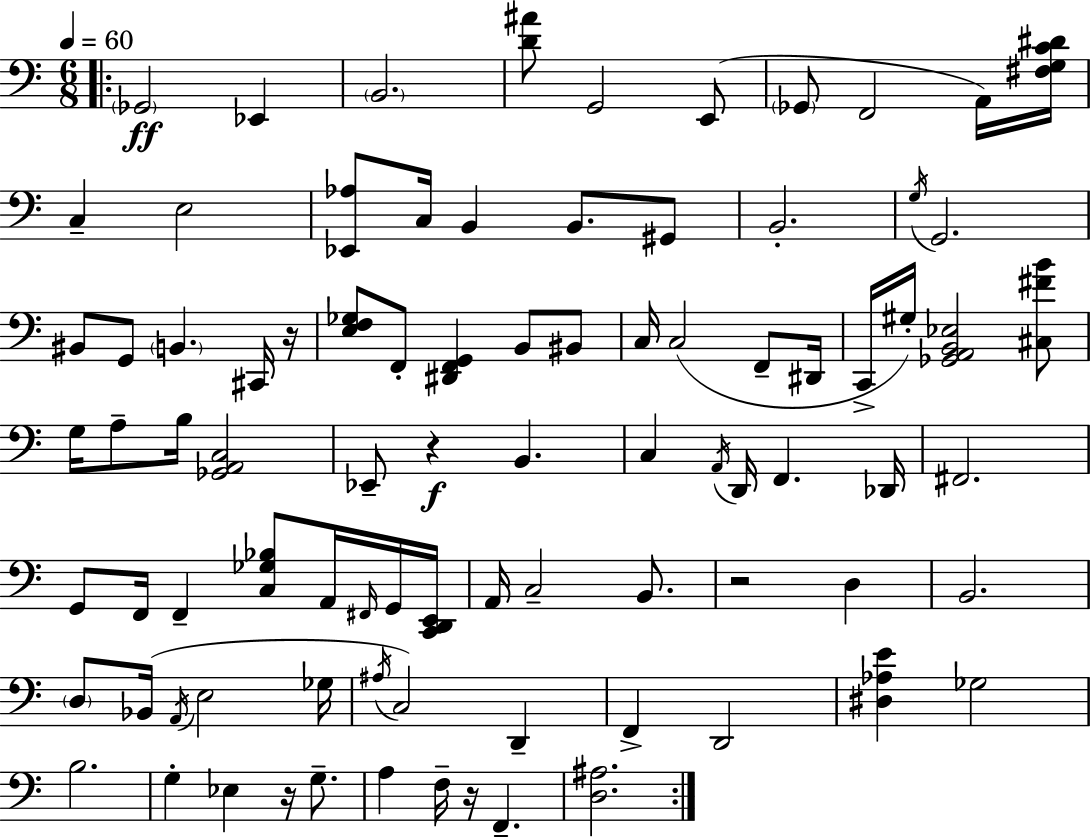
{
  \clef bass
  \numericTimeSignature
  \time 6/8
  \key a \minor
  \tempo 4 = 60
  \repeat volta 2 { \bar ".|:" \parenthesize ges,2\ff ees,4 | \parenthesize b,2. | <d' ais'>8 g,2 e,8( | \parenthesize ges,8 f,2 a,16) <fis g c' dis'>16 | \break c4-- e2 | <ees, aes>8 c16 b,4 b,8. gis,8 | b,2.-. | \acciaccatura { g16 } g,2. | \break bis,8 g,8 \parenthesize b,4. cis,16 r16 | <e f ges>8 f,8-. <dis, f, g,>4 b,8 bis,8 | c16 c2( f,8-- dis,16 | c,16-> gis16-.) <ges, a, b, ees>2 <cis fis' b'>8 | \break g16 a8-- b16 <ges, a, c>2 | ees,8-- r4\f b,4. | c4 \acciaccatura { a,16 } d,16 f,4. des,16 | fis,2. | \break g,8 f,16 f,4-- <c ges bes>8 a,16 \grace { fis,16 } g,16 <c, d, e,>16 | a,16 c2-- b,8. | r2 d4 | b,2. | \break \parenthesize d8 bes,16( \acciaccatura { a,16 } e2 ges16 | \acciaccatura { ais16 } c2) d,4-- | f,4-> d,2 | <dis aes e'>4 ges2 | \break b2. | g4-. ees4 r16 g8.-- | a4 f16-- r16 f,4.-- | <d ais>2. | \break }
}